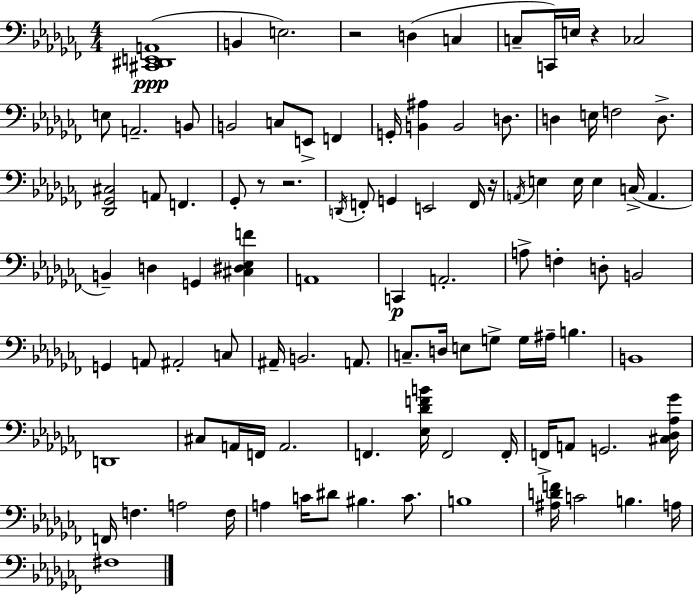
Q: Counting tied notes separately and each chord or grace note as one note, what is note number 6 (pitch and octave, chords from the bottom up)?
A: C3